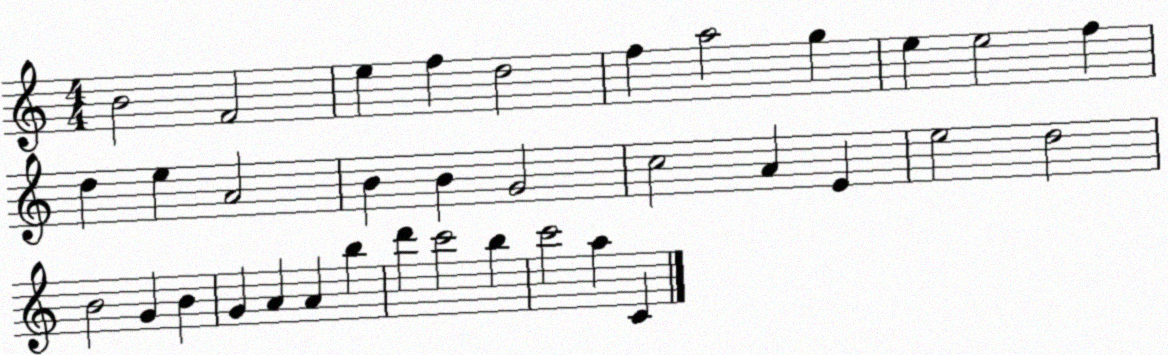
X:1
T:
M:4/4
L:1/8
K:C
B4 F4 | e2 f2 d4 | f2 a4 g2 | e2 e4 f2 |
d2 e2 A4 | B2 B2 G4 | c4 A2 E2 | e4 d4 |
B4 G2 B2 | G2 A2 A2 b2 | d'2 c'4 b2 | c'4 a2 C2 |]